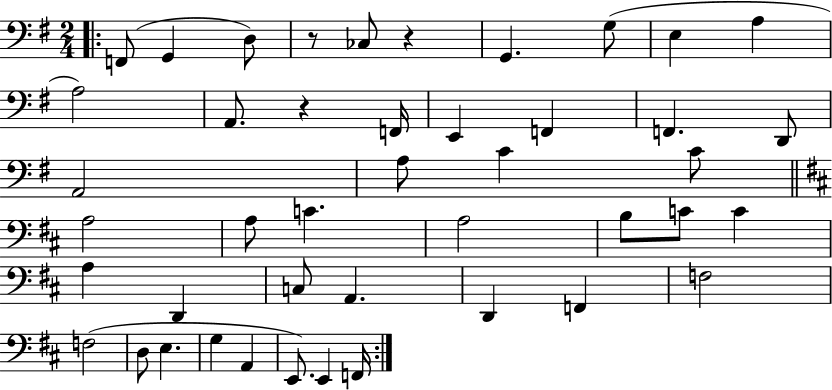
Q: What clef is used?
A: bass